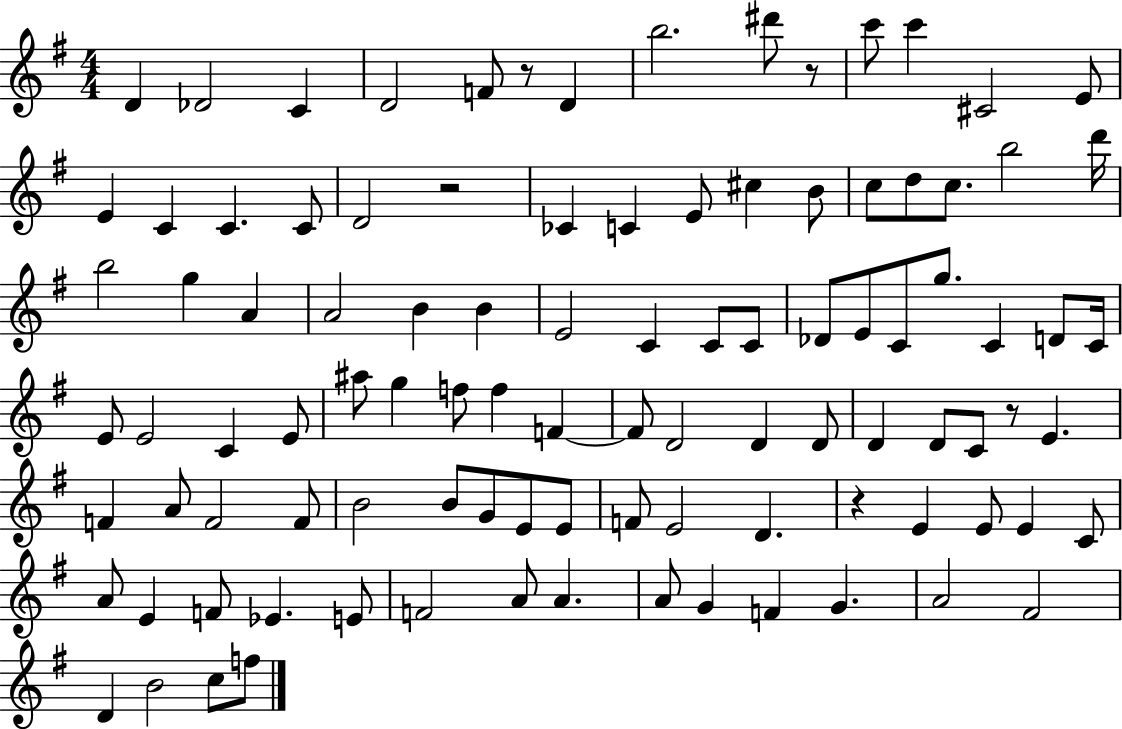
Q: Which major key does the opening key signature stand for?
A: G major